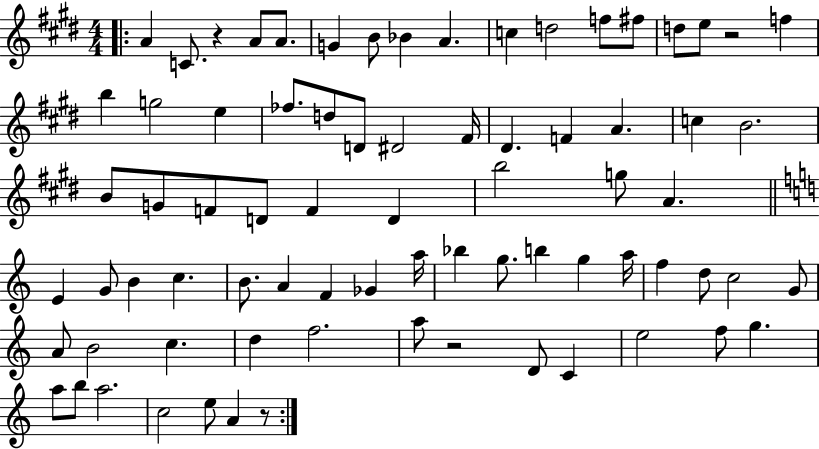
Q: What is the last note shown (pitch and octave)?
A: A4